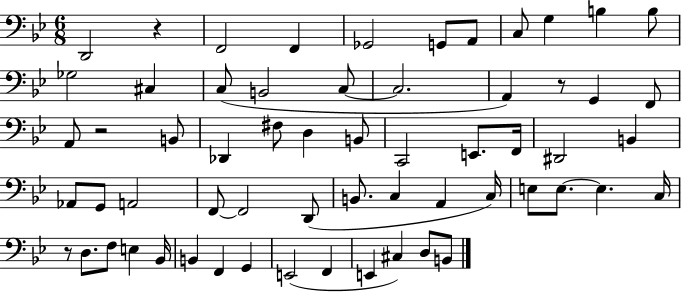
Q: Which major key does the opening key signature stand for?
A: Bb major